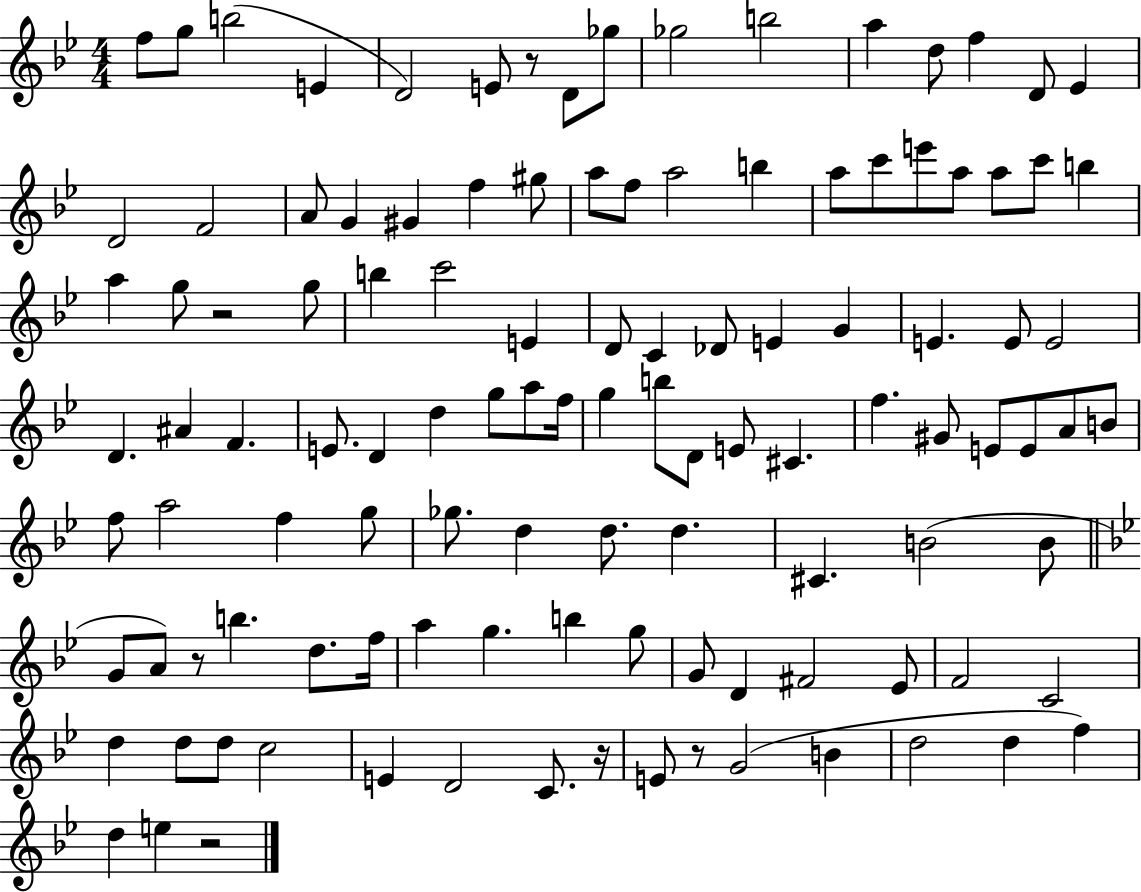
X:1
T:
M:4/4
L:1/8
K:Bb
f g (=b4 =E2 | D4) =E z D _g | _g4 =b4 | a2 d f2 D E2 |
D4 F4 | A G2 ^G2 f2 ^g | a f a4 =b2 | a c' =e' a a c' =b2 |
a2 g z4 g | =b2 c'4 =E2 | D C2 _D =E2 G2 | =E3 =E =E4 |
D3 ^A2 F3 | =E3/2 D2 d2 g a f/2 | g2 =b D =E ^C3 | f3 ^G =E =E A =B |
f a4 f2 g | _g3/2 d2 d3/2 d3 | ^C3 (=B4 =B ||
K:Bb
G A) z =b3 d3/2 f/2 | a2 g3 =b2 g | G D2 ^F4 E | F4 C4 |
d2 d d c4 | =E2 D4 C3/2 z/2 | =E z (G4 =B2 | d4 d2 f2) |
d2 =e2 z4 |]